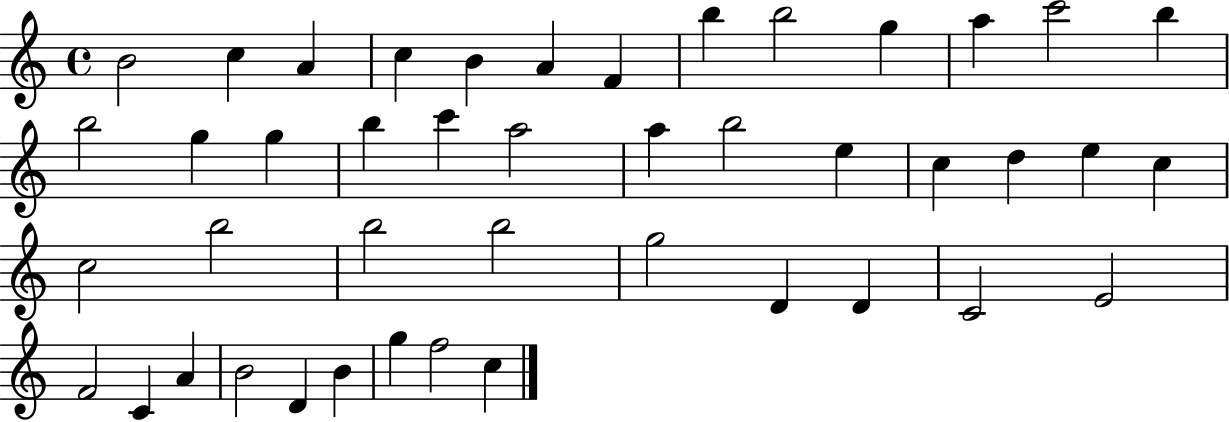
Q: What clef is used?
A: treble